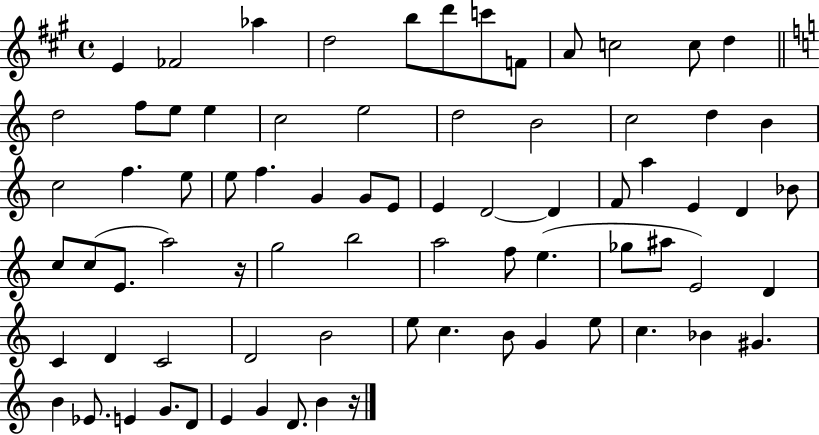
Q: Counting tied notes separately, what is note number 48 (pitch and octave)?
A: E5